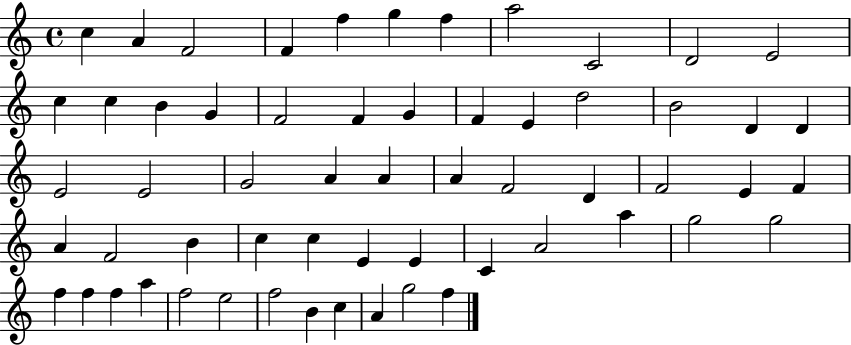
{
  \clef treble
  \time 4/4
  \defaultTimeSignature
  \key c \major
  c''4 a'4 f'2 | f'4 f''4 g''4 f''4 | a''2 c'2 | d'2 e'2 | \break c''4 c''4 b'4 g'4 | f'2 f'4 g'4 | f'4 e'4 d''2 | b'2 d'4 d'4 | \break e'2 e'2 | g'2 a'4 a'4 | a'4 f'2 d'4 | f'2 e'4 f'4 | \break a'4 f'2 b'4 | c''4 c''4 e'4 e'4 | c'4 a'2 a''4 | g''2 g''2 | \break f''4 f''4 f''4 a''4 | f''2 e''2 | f''2 b'4 c''4 | a'4 g''2 f''4 | \break \bar "|."
}